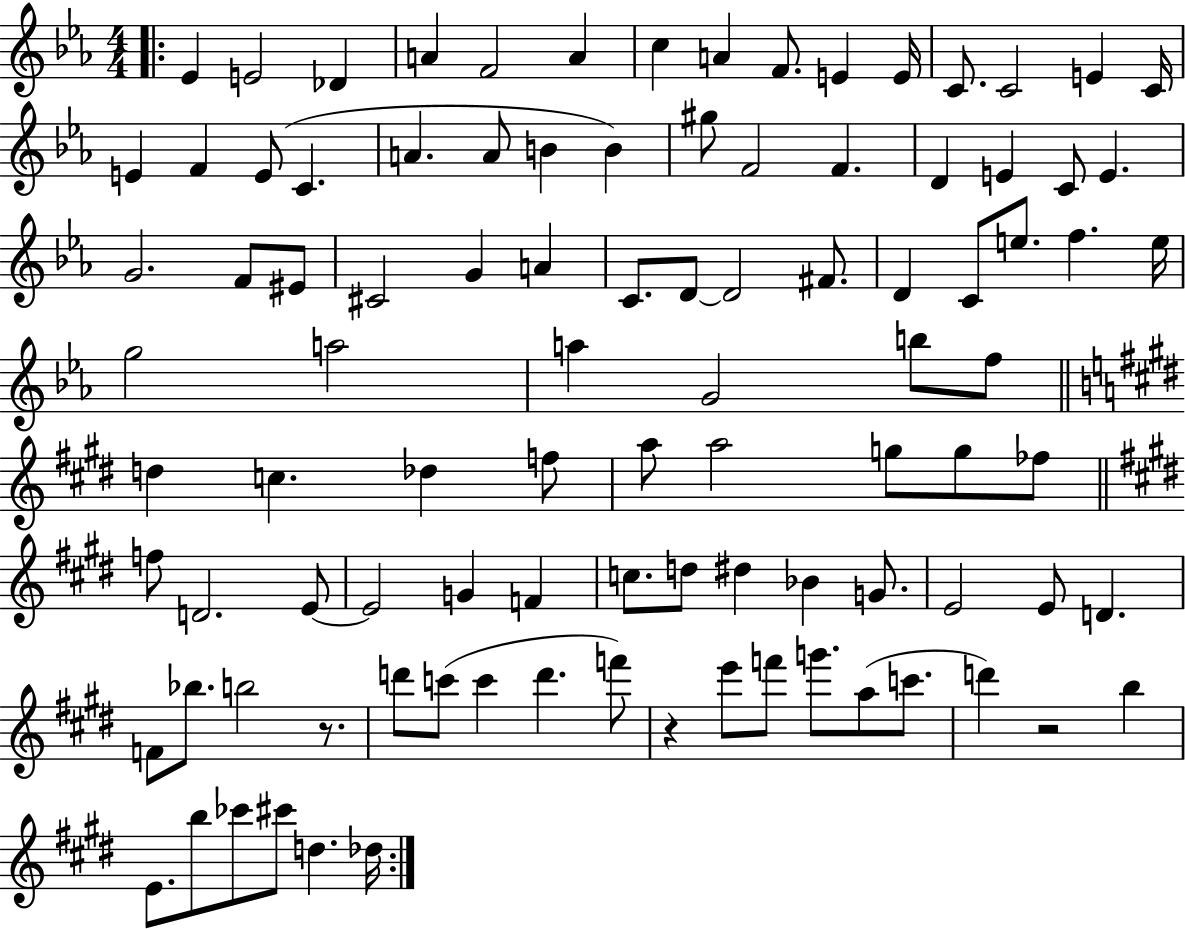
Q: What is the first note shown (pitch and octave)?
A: Eb4